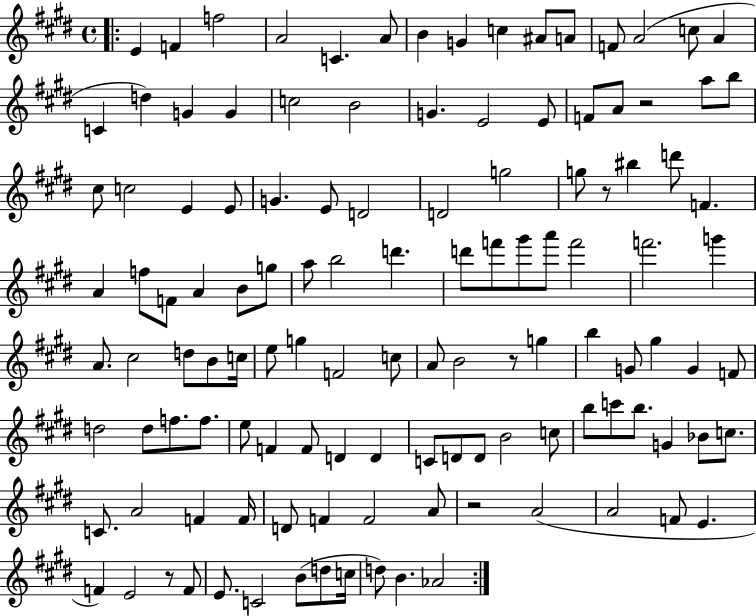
E4/q F4/q F5/h A4/h C4/q. A4/e B4/q G4/q C5/q A#4/e A4/e F4/e A4/h C5/e A4/q C4/q D5/q G4/q G4/q C5/h B4/h G4/q. E4/h E4/e F4/e A4/e R/h A5/e B5/e C#5/e C5/h E4/q E4/e G4/q. E4/e D4/h D4/h G5/h G5/e R/e B#5/q D6/e F4/q. A4/q F5/e F4/e A4/q B4/e G5/e A5/e B5/h D6/q. D6/e F6/e G#6/e A6/e F6/h F6/h. G6/q A4/e. C#5/h D5/e B4/e C5/s E5/e G5/q F4/h C5/e A4/e B4/h R/e G5/q B5/q G4/e G#5/q G4/q F4/e D5/h D5/e F5/e. F5/e. E5/e F4/q F4/e D4/q D4/q C4/e D4/e D4/e B4/h C5/e B5/e C6/e B5/e. G4/q Bb4/e C5/e. C4/e. A4/h F4/q F4/s D4/e F4/q F4/h A4/e R/h A4/h A4/h F4/e E4/q. F4/q E4/h R/e F4/e E4/e. C4/h B4/e D5/e C5/s D5/e B4/q. Ab4/h